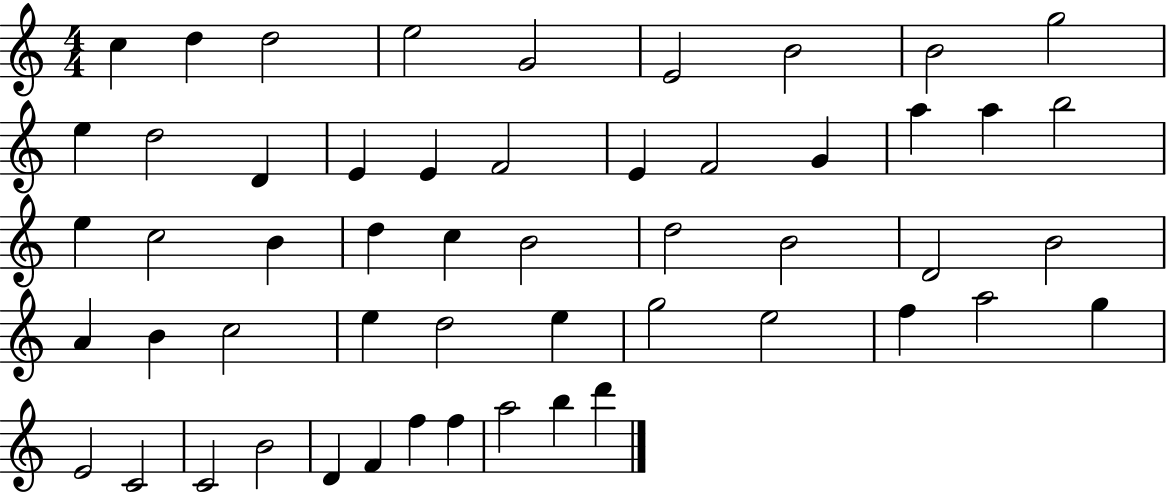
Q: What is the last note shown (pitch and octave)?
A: D6